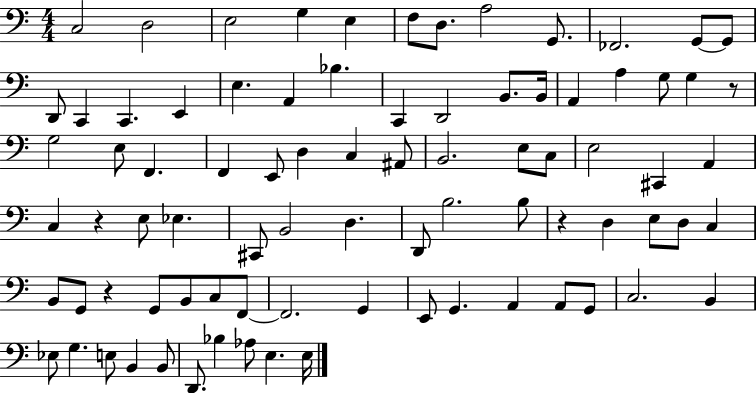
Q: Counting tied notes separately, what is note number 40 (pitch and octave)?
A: C#2